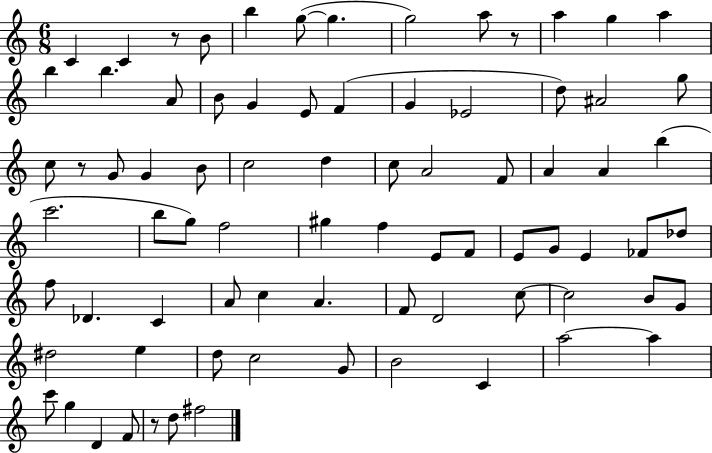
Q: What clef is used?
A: treble